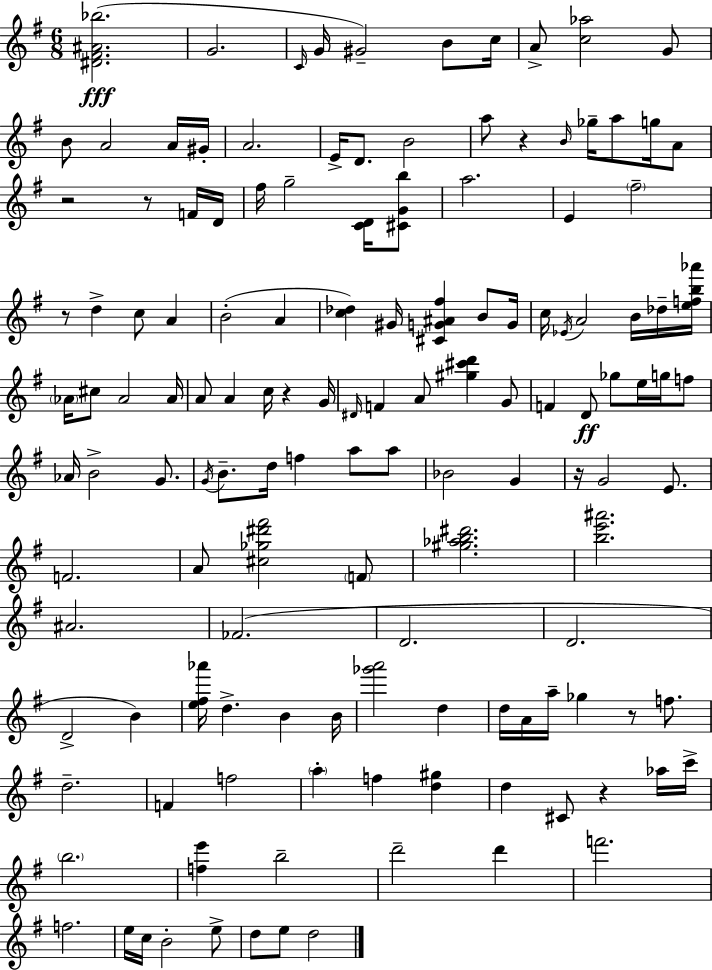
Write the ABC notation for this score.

X:1
T:
M:6/8
L:1/8
K:Em
(!fff![^DF^A_b]6 | G6 | {C/2} G/2 !tenuto!^G4) B c/2 | !accent!A [c_a]4 G |
B A4 A/2 .^G/2 | A6 | !accent!E/2 D3/2 B4 | a z2 {B/2} !tenuto!_g/2 a =g/2 A |
z4 z =F/2 D/2 | f/2 !tenuto!g4 [CD]/2 [^CGb] | a6 | E2 !tenuto!f4 |
z !accent!d2 c A2 | (.B4 A2 | [c_d]2) ^G/2 [^C=G^Af]2 B =G/2 | c/2 {/_E/2} A4 B/2 !tenuto!_d/2 [=e=fb_a']/2 |
_A/2 ^c _A4 _A/2 | A A2 c/2 z2 G/2 | {^D/2} =F2 A [^g^c'=d']2 =G | =F2 !ff!D _g e/2 =g/2 =f |
_A/2 !accent!B4 G3/2 | {/G/2} !tenuto!B3/2 d/2 =f2 a a | _B4 G2 | z/2 G4 E3/2 |
=F6 | A [^c_g^d'f']4 =F | [^g_ab^d']6 | [be'^a']6 |
^A6 | (_F6 | D6 | D6 |
!accent!D4 B2) | [ef_a']/2 !accent!d3 B2 B/2 | [_g'a']4 d2 | d/2 A/2 !tenuto!a/2 _g2 z =f3/2 |
!tenuto!d6 | =F2 =f4 | .a2 =f2 [d^g]2 | d2 ^C z2 _a/2 !accent!=c'/2 |
b6 | [=fe']2 !tenuto!b4 | !tenuto!d'4 d'2 | =f'6 |
=f6 | e/2 c/2 .B4 !accent!e | d e d4 |]